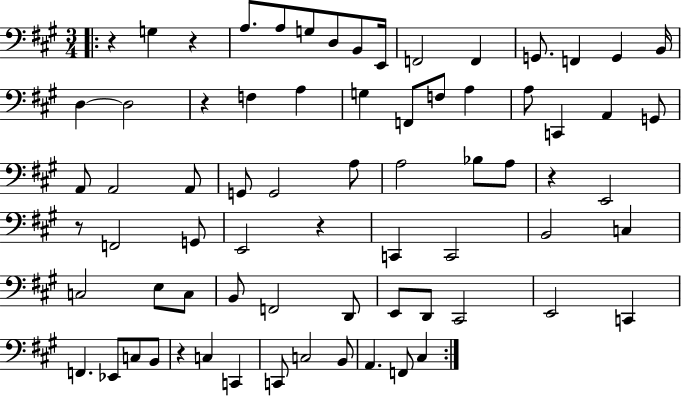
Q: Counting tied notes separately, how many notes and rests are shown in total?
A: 72